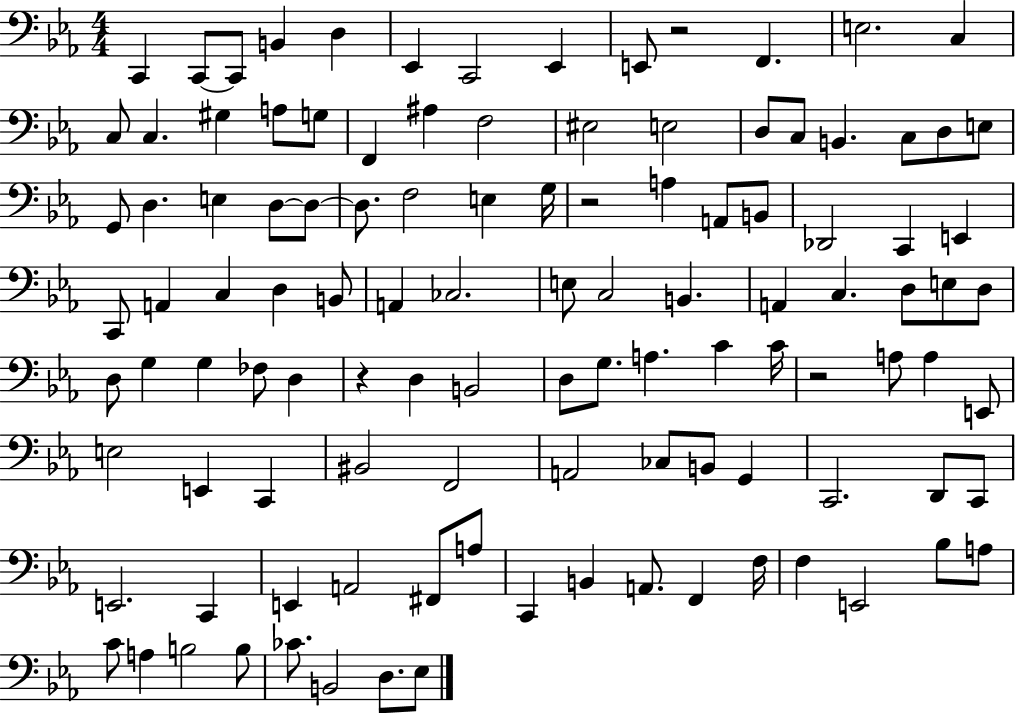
X:1
T:
M:4/4
L:1/8
K:Eb clef=bass
C,,2 C,,- C,, =B,,2 D,2 | E,,2 C,,4 E,,2 | =E,, z4 F,,3 | =E,6 C,2 |
C, C,3 ^G,2 =A, =G, | F,,2 ^A,2 F,4 | ^E,4 =E,4 | D, C, =B,,3 C, D, =E, |
G,, D,3 =E,2 D,- D,- | D,3/2 F,4 =E,2 G,/2 | z4 =A,2 =A,, =B,, | _D,,4 C,,2 =E,,2 |
C,, =A,,2 C,2 D,2 =B,, | =A,,2 _C,6 | =E, C,4 =B,,3 | =A,,2 C,3 D, =E, D, |
D, G,2 G,2 _F, D,2 | z2 D,2 =B,,4 | D, G,3/2 =A,3 C2 C/2 | z4 =A, =A,2 =E,, |
=E,4 =E,,2 C,,2 | ^B,,4 F,,4 | =A,,4 _C, =B,, G,,2 | C,,6 D,, C,, |
=E,,6 C,,2 | =E,,2 =A,,4 ^F,, =A, | C,,2 =B,,2 =A,,3/2 F,,2 F,/2 | F,2 =E,,4 B, =A, |
C =A,2 =B,4 =B, | _C3/2 =B,,4 D,3/2 E, |]